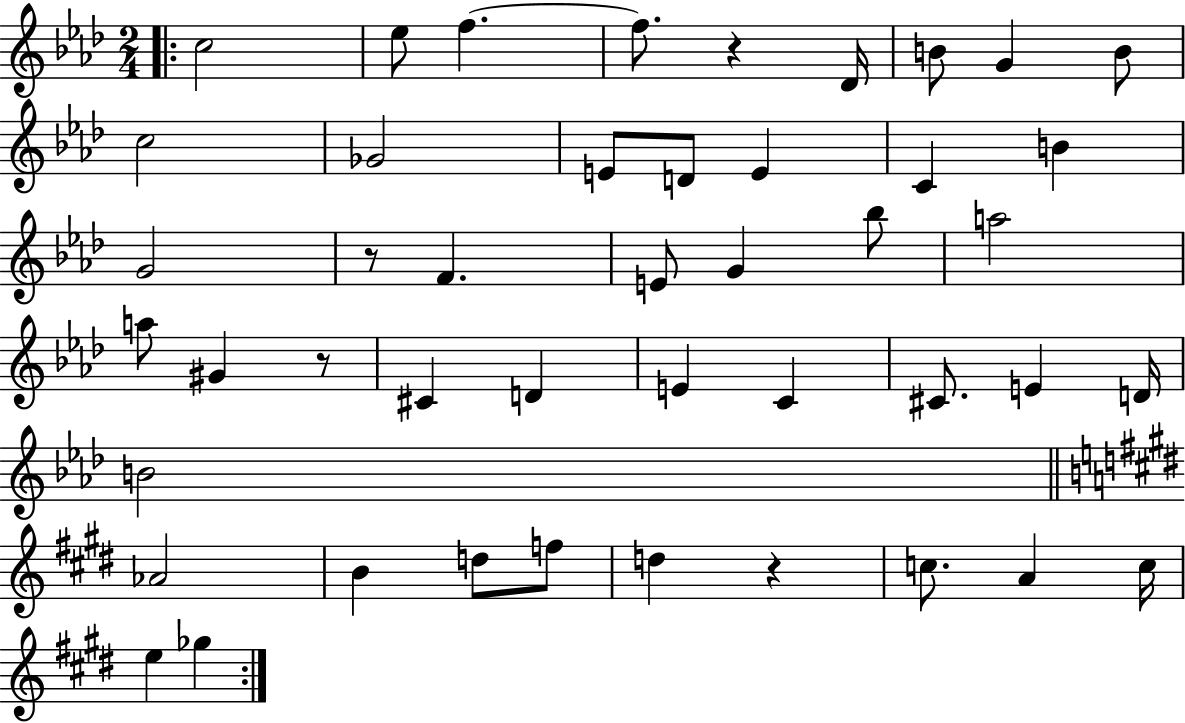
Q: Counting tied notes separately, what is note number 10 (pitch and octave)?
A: Gb4